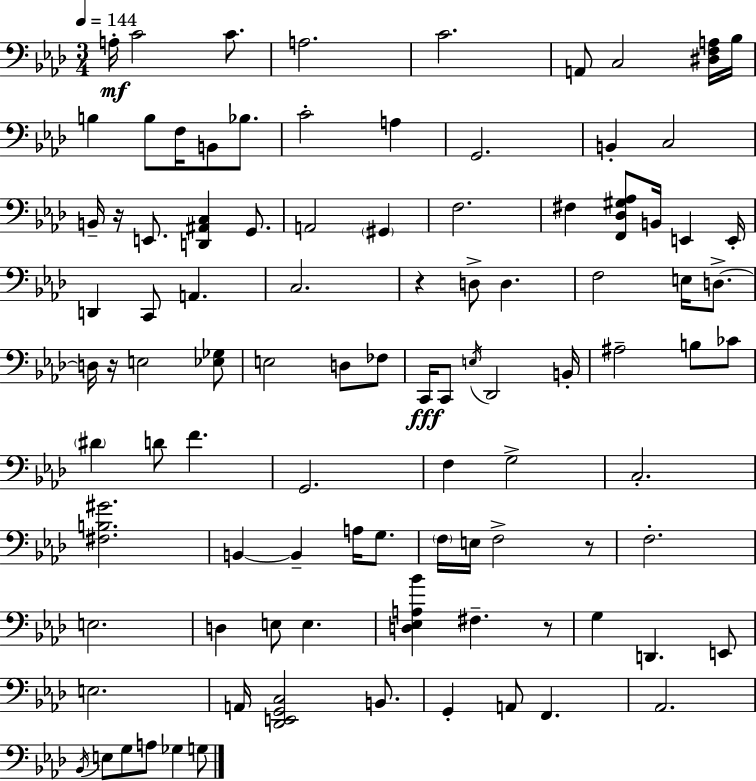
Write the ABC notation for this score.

X:1
T:
M:3/4
L:1/8
Q:1/4=144
K:Ab clef=bass
!mf!.=A,/2 C4 C3/2 | =A,6 | C6 | =A,, C,4 [^D,F,=A,]/2 B,/2 |
=B,2 =B, F,/2 =B,, _B,3/2 | .C4 =A,2 | G,,6 | .=B,,2 C,4 |
!tenuto!=B,,/2 z/2 =E,,3/2 [=D,,^A,,C,]2 G,,3/2 | =A,,4 ^G,,2 | F,6 | ^F,2 [=F,,D,^G,A,] =B,,/2 =E,,2 .=E,,/2 |
=D,,2 C,, =A,,3 | C,6 | z2 !accent!=D, =D,3 | F,4 =E,/2 !accent!=D,3/2- |
=D,/2 z/2 =E,4 [_E,_G,] | =E,4 =D, _F, | !fff!C,,/2 C,, {/=E,/2} D,,4 .=B,,/2 | !tenuto!^A,4 =B, _C |
^D2 =D F3 | G,,6 | F,2 !accent!G,4 | .C,6 |
[^F,=B,^G]6 | =B,,2- !tenuto!=B,,2 =A,/2 G,3/2 | F,/2 =E,/2 !accent!F,4 z | .F,6 |
=E,6 | =D,2 =E, =E,3 | [=D,E,=A,B]2 !tenuto!^F,3 z | G,2 =D,,3 =E,, |
=E,6 | =A,,/2 [D,,=E,,G,,C,]4 =B,,3/2 | .G,,2 =A,, F,,3 | A,,6 |
{/B,,/2} =E, G, =A, _G,2 =G, |]